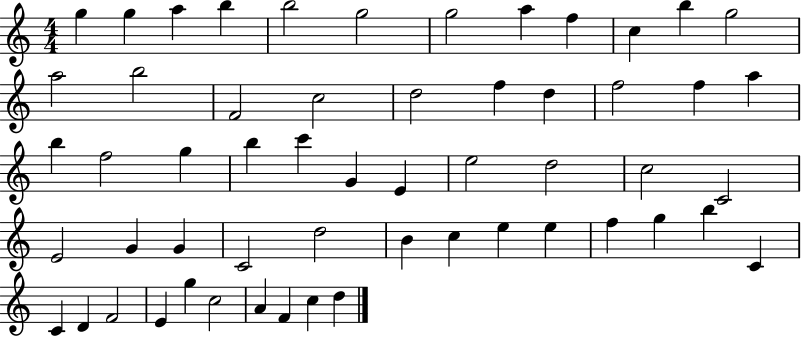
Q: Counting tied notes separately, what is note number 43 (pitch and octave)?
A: F5